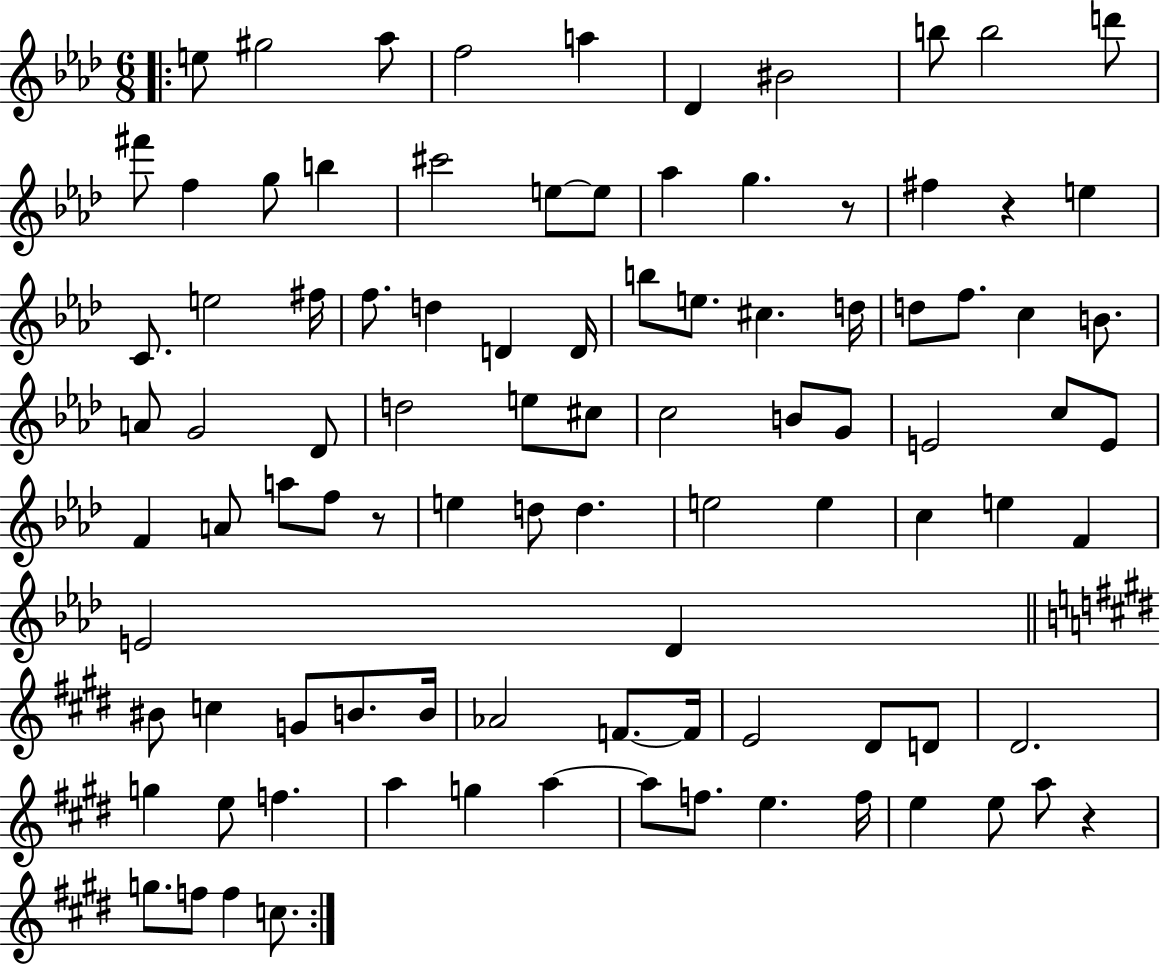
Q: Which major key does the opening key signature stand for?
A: Ab major